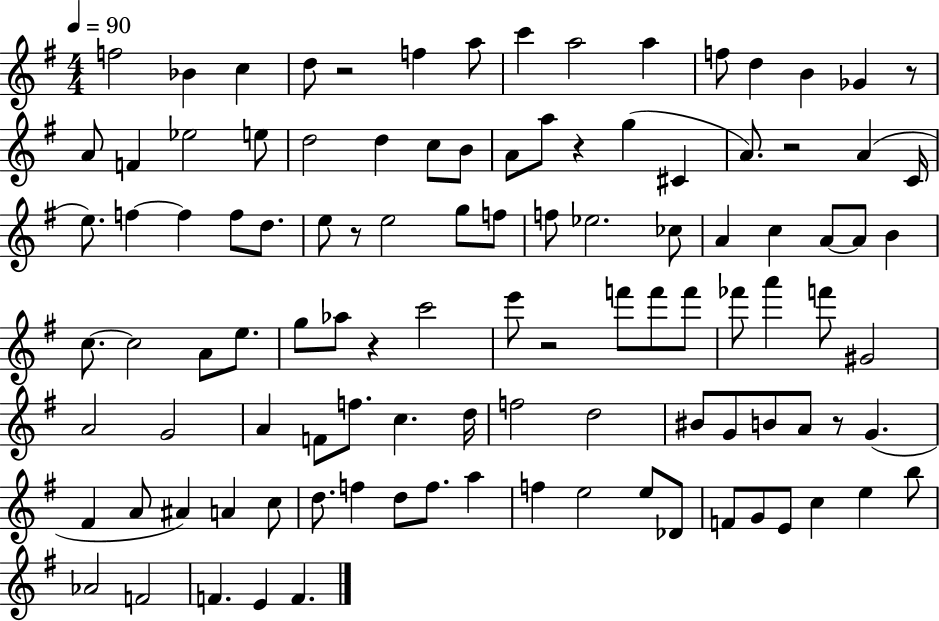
F5/h Bb4/q C5/q D5/e R/h F5/q A5/e C6/q A5/h A5/q F5/e D5/q B4/q Gb4/q R/e A4/e F4/q Eb5/h E5/e D5/h D5/q C5/e B4/e A4/e A5/e R/q G5/q C#4/q A4/e. R/h A4/q C4/s E5/e. F5/q F5/q F5/e D5/e. E5/e R/e E5/h G5/e F5/e F5/e Eb5/h. Cb5/e A4/q C5/q A4/e A4/e B4/q C5/e. C5/h A4/e E5/e. G5/e Ab5/e R/q C6/h E6/e R/h F6/e F6/e F6/e Fb6/e A6/q F6/e G#4/h A4/h G4/h A4/q F4/e F5/e. C5/q. D5/s F5/h D5/h B#4/e G4/e B4/e A4/e R/e G4/q. F#4/q A4/e A#4/q A4/q C5/e D5/e. F5/q D5/e F5/e. A5/q F5/q E5/h E5/e Db4/e F4/e G4/e E4/e C5/q E5/q B5/e Ab4/h F4/h F4/q. E4/q F4/q.